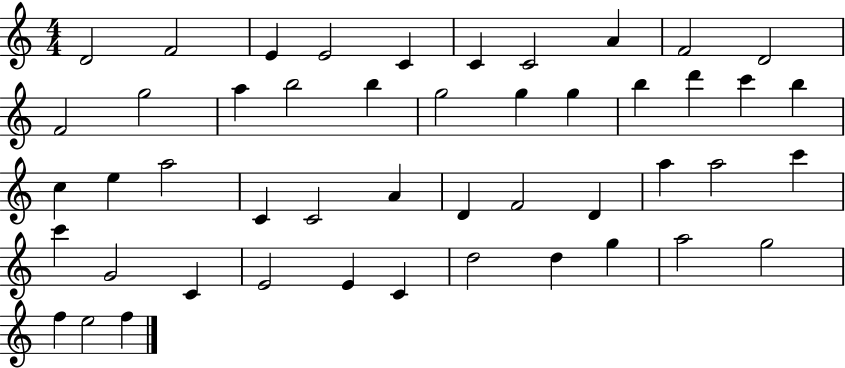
D4/h F4/h E4/q E4/h C4/q C4/q C4/h A4/q F4/h D4/h F4/h G5/h A5/q B5/h B5/q G5/h G5/q G5/q B5/q D6/q C6/q B5/q C5/q E5/q A5/h C4/q C4/h A4/q D4/q F4/h D4/q A5/q A5/h C6/q C6/q G4/h C4/q E4/h E4/q C4/q D5/h D5/q G5/q A5/h G5/h F5/q E5/h F5/q